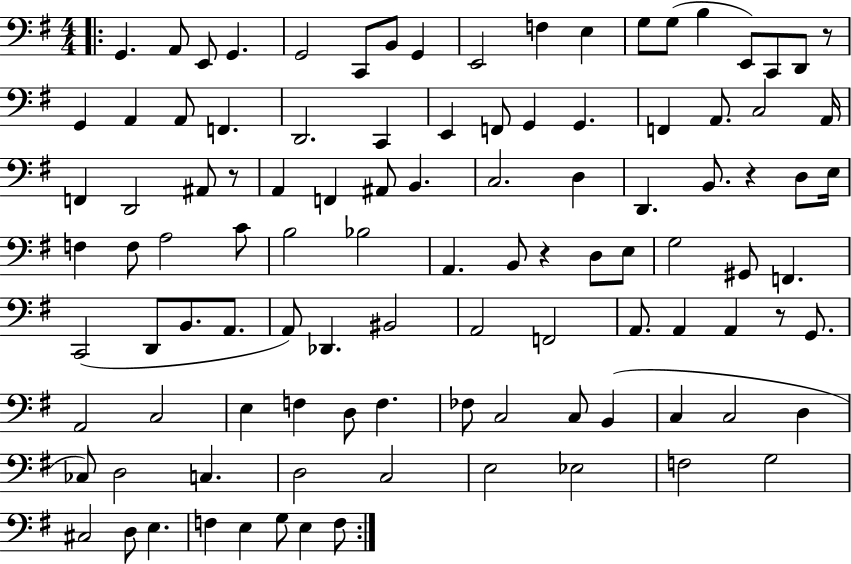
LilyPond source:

{
  \clef bass
  \numericTimeSignature
  \time 4/4
  \key g \major
  \repeat volta 2 { \bar ".|:" g,4. a,8 e,8 g,4. | g,2 c,8 b,8 g,4 | e,2 f4 e4 | g8 g8( b4 e,8) c,8 d,8 r8 | \break g,4 a,4 a,8 f,4. | d,2. c,4 | e,4 f,8 g,4 g,4. | f,4 a,8. c2 a,16 | \break f,4 d,2 ais,8 r8 | a,4 f,4 ais,8 b,4. | c2. d4 | d,4. b,8. r4 d8 e16 | \break f4 f8 a2 c'8 | b2 bes2 | a,4. b,8 r4 d8 e8 | g2 gis,8 f,4. | \break c,2( d,8 b,8. a,8. | a,8) des,4. bis,2 | a,2 f,2 | a,8. a,4 a,4 r8 g,8. | \break a,2 c2 | e4 f4 d8 f4. | fes8 c2 c8 b,4( | c4 c2 d4 | \break ces8) d2 c4. | d2 c2 | e2 ees2 | f2 g2 | \break cis2 d8 e4. | f4 e4 g8 e4 f8 | }
}